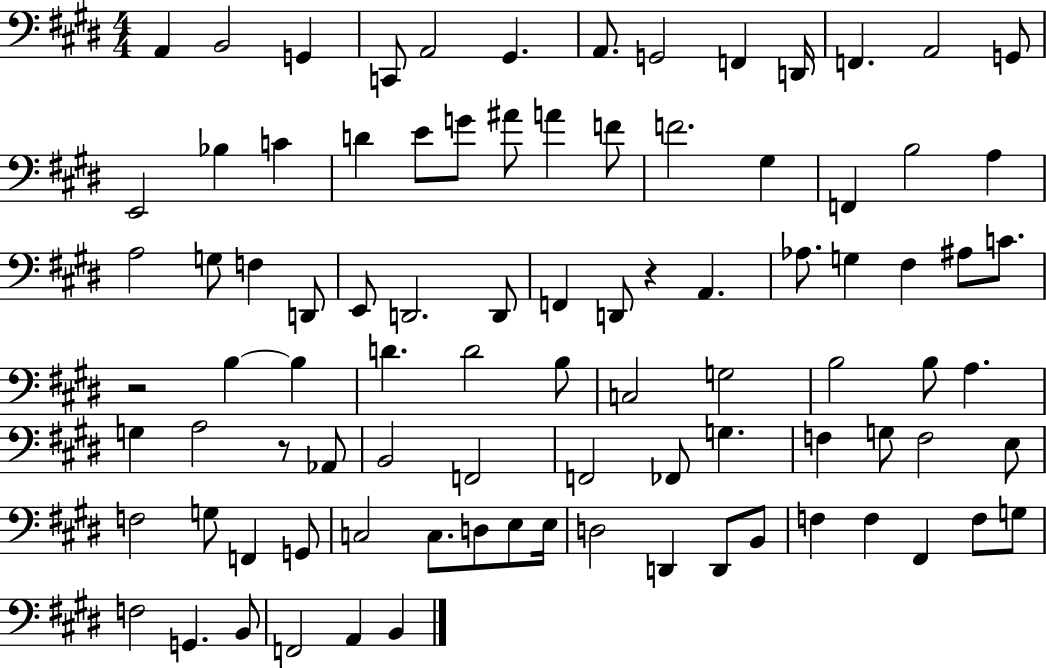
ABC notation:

X:1
T:
M:4/4
L:1/8
K:E clef=bass
A,,2 B,,4 =G,,2 | =C,, A,,4 G,,3 | A,,3/2 =G,,4 =F,,2 =D,,/2 | =F,,3 A,,4 =G,, |
E,,4 _B,2 =C2 | =D2 E =G ^A =A2 =F | =F6 G,2 | =F,,2 B,4 A,2 |
A,4 =G, =F,2 =D,, | E,, =D,,6 =D,, | =F,,2 =D,, z2 A,,3 | _A,3/2 =G,2 F,2 ^A, =C3/2 |
z4 B,2- B,2 | =D3 =D4 B, | =C,4 =G,4 | B,4 B, A,3 |
=G,2 A,4 z _A,, | B,,4 =F,,4 | =F,,4 _F,, =G,3 | =F,2 =G, =F,4 E, |
=F,4 =G, =F,,2 =G,, | =C,4 =C,3/2 =D, E, E,/2 | =D,4 =D,,2 =D,, B,, | =F,2 =F,2 ^F,,2 =F, =G, |
=F,4 =G,,3 B,, | =F,,4 A,,2 B,,2 |]